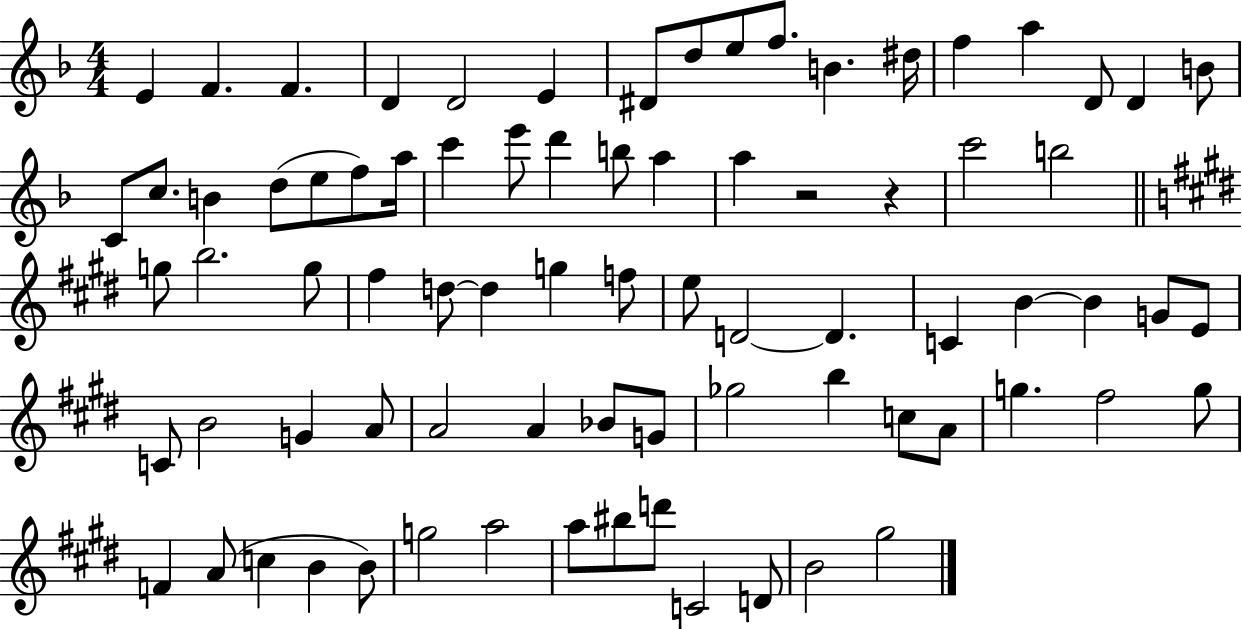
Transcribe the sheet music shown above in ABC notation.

X:1
T:
M:4/4
L:1/8
K:F
E2 F3 F3 | D2 D4 E2 | ^D =d e f3/2 =B3 ^d/2 | f2 a2 D D2 =B |
C c3/2 =B2 (d e f) a/2 | c'2 e' d'2 =b a2 | a2 z4 z2 | c'4 =b4 ||
K:E
=g b6 =g | f2 =d- =d2 =g2 =f | e =D4- =D3 | =C2 B2- B2 =G E |
=C B4 =G2 A | A4 A2 _B =G | _g4 b2 =c A | =g3 f4 =g |
=F2 (A =c2 B2 B) | =g4 a4 | a ^b =d' =C4 =D | B4 g4 |]